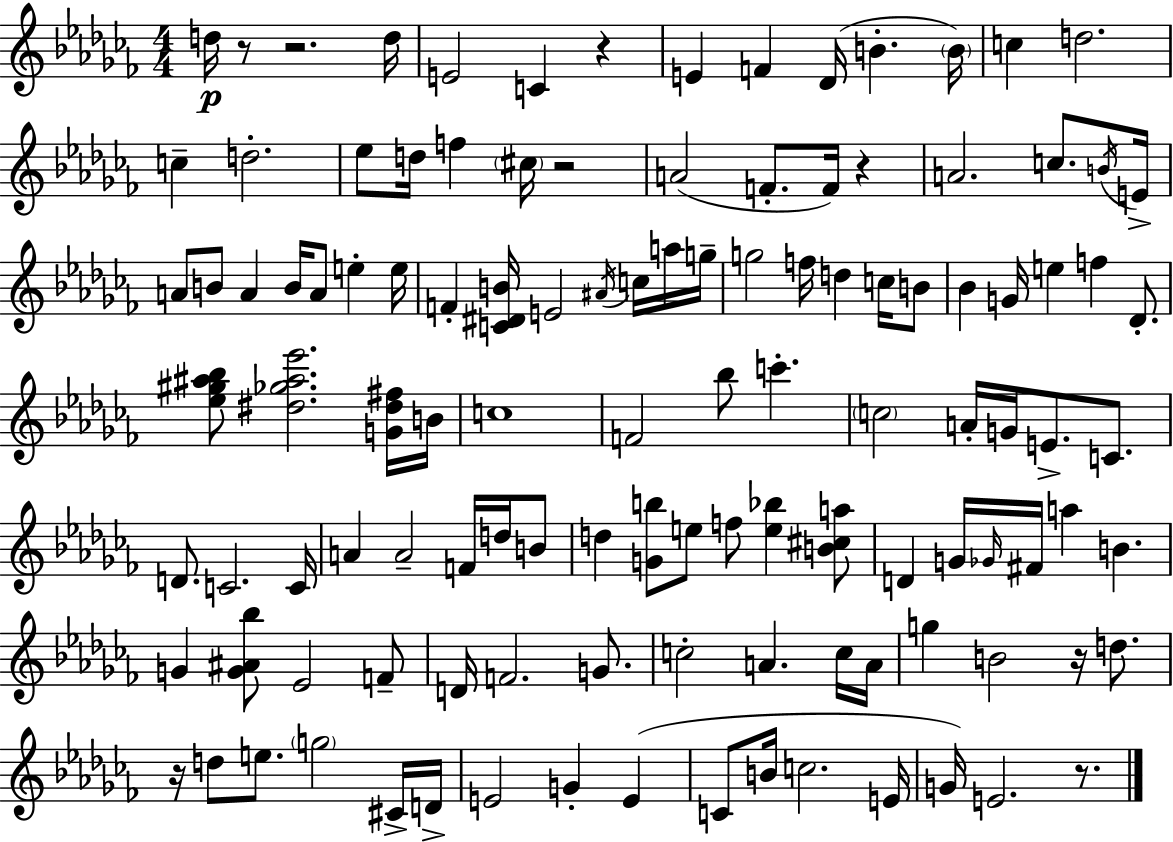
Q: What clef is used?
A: treble